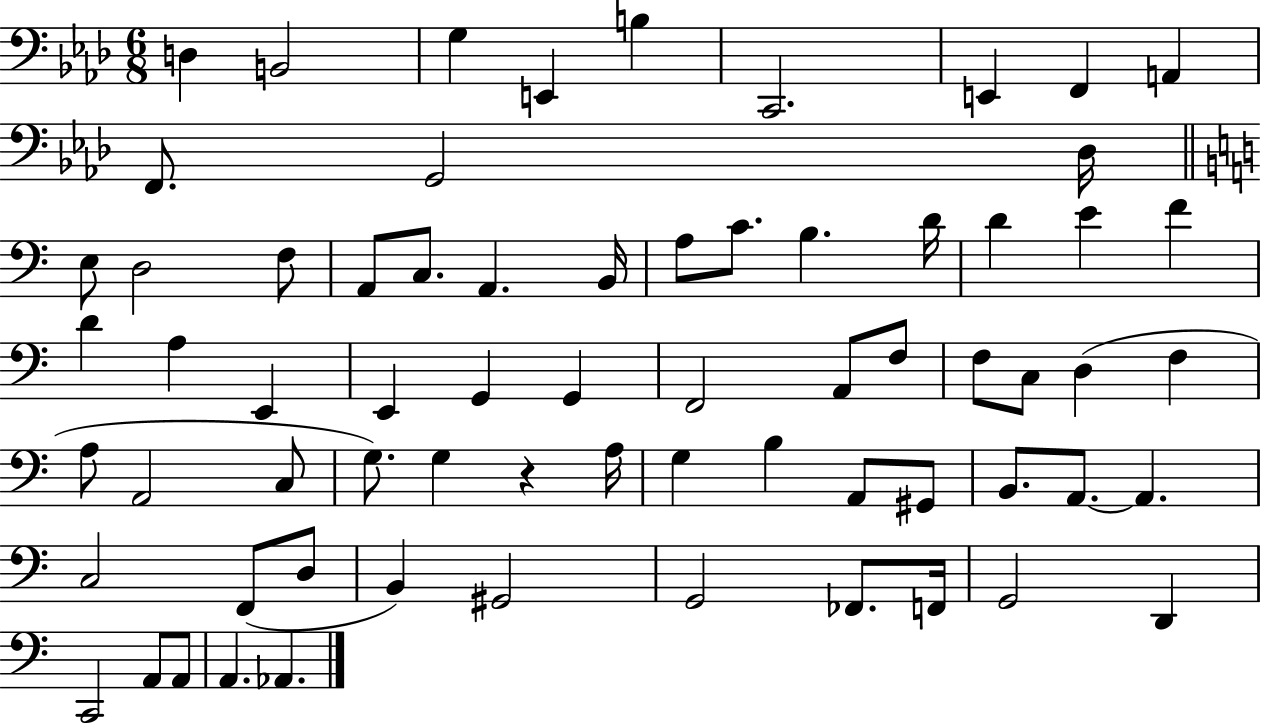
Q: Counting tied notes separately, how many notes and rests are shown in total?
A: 68